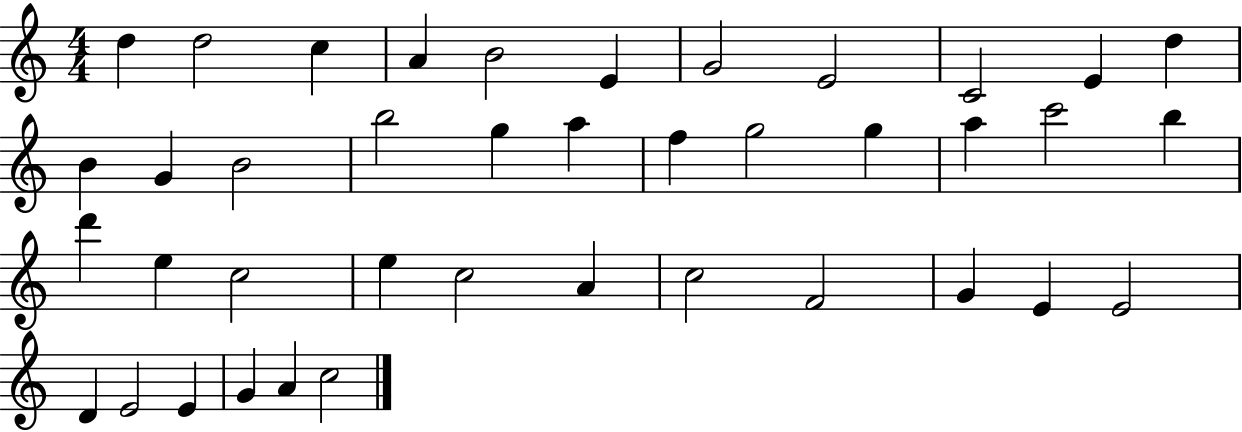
{
  \clef treble
  \numericTimeSignature
  \time 4/4
  \key c \major
  d''4 d''2 c''4 | a'4 b'2 e'4 | g'2 e'2 | c'2 e'4 d''4 | \break b'4 g'4 b'2 | b''2 g''4 a''4 | f''4 g''2 g''4 | a''4 c'''2 b''4 | \break d'''4 e''4 c''2 | e''4 c''2 a'4 | c''2 f'2 | g'4 e'4 e'2 | \break d'4 e'2 e'4 | g'4 a'4 c''2 | \bar "|."
}